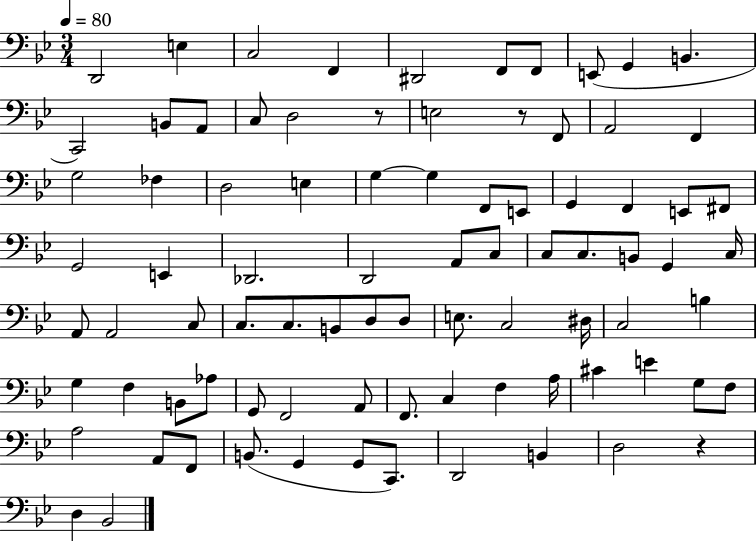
X:1
T:
M:3/4
L:1/8
Q:1/4=80
K:Bb clef=bass
D,,4 =E,2 | C,4 F,,2 | ^D,,4 F,, F,, | (=E,, G,,2 =B,,3 |
C,,4) =B,, A,, | C, D,4 z | =E,4 z F,, | A,,4 F,,2 |
G,4 _F,2 | D,4 =E,2 | G,2- G,2 F,, =E,, | G,,2 F,,2 =E,, ^F,, |
G,,4 =E,,2 | _D,,6 | D,,4 A,, C, | C, C,3/2 =B,, G,,2 C,/2 |
A,, A,,4 C, | C,3/2 C,3/2 =B,, D, D, | =E,3/2 C,4 ^D,/2 | C,4 =B,2 |
G,2 F,2 =B,, _A, | G,, F,,4 A,, | F,,3/2 C,2 F,2 A,/2 | ^C2 =E2 G, F, |
A,4 A,, F,, | (=B,,3/2 G,,2 G,, C,,3/2) | D,,4 =B,,2 | D,4 z2 |
D,2 B,,4 |]